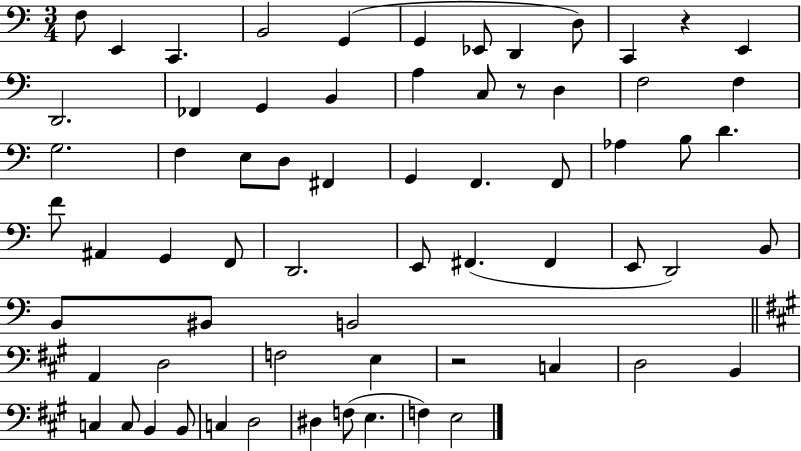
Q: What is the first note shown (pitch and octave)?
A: F3